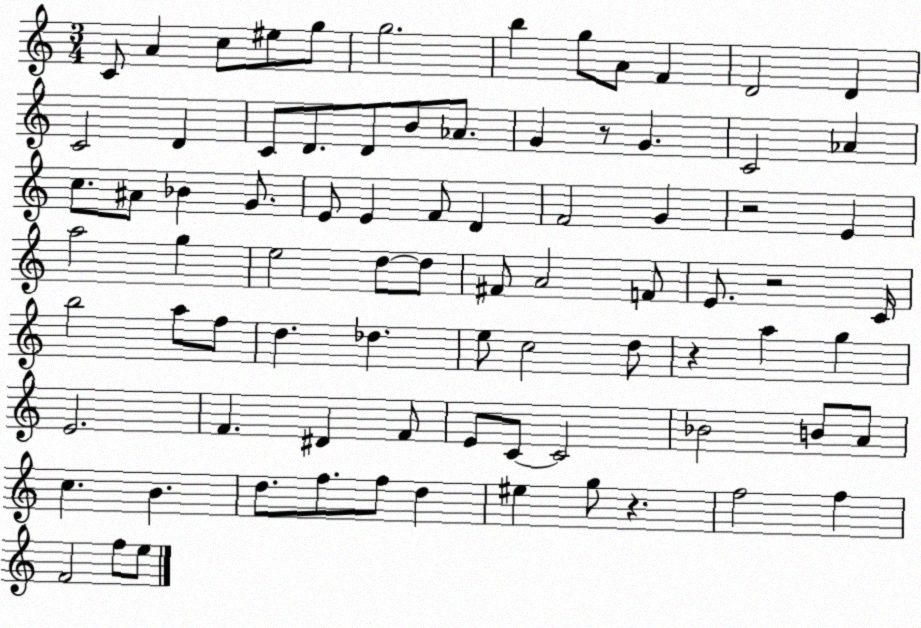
X:1
T:
M:3/4
L:1/8
K:C
C A2 c ^e g | g6 | b2 g A F2 | D4 D2 |
C4 D2 | C D3/2 D B _A3/2 | G2 z G3 | C4 _A2 |
c3/2 ^A _B2 G3/2 | E E2 F D2 | F4 G2 | z4 E2 |
a4 g2 | e4 d- d | ^F A4 =F | E3/2 z4 C/2 |
b4 a f | d3 _d3 | e c4 d | z2 a2 g2 |
E6 | F3 ^D2 F | E C- C4 | _B4 =B A |
c3 B3 | d3/2 f3/2 f d2 | ^e2 g z3 | f4 f2 |
F4 f e |]